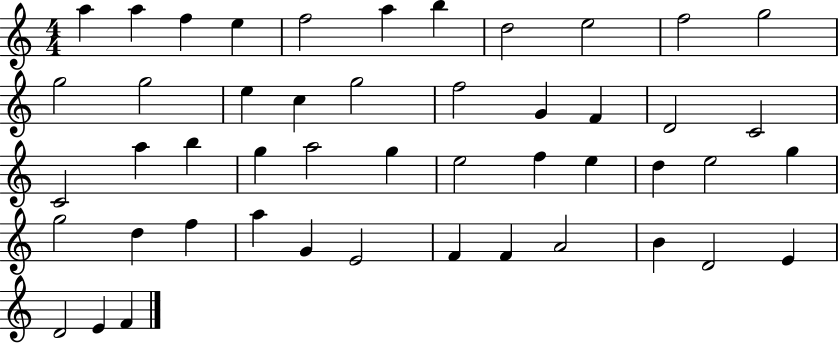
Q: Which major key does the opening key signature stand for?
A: C major